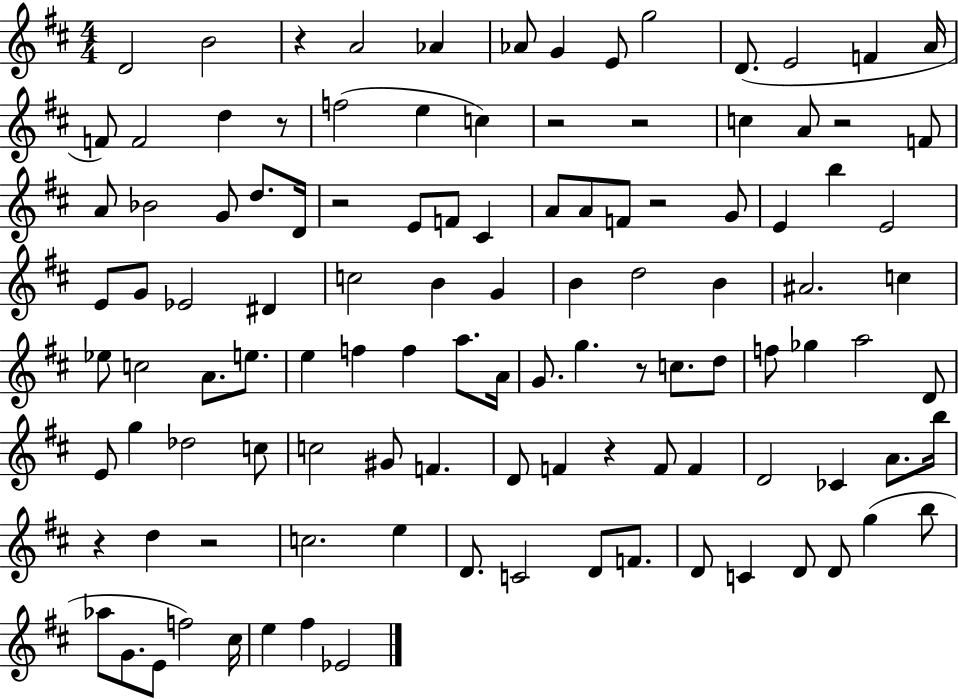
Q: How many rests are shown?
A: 11